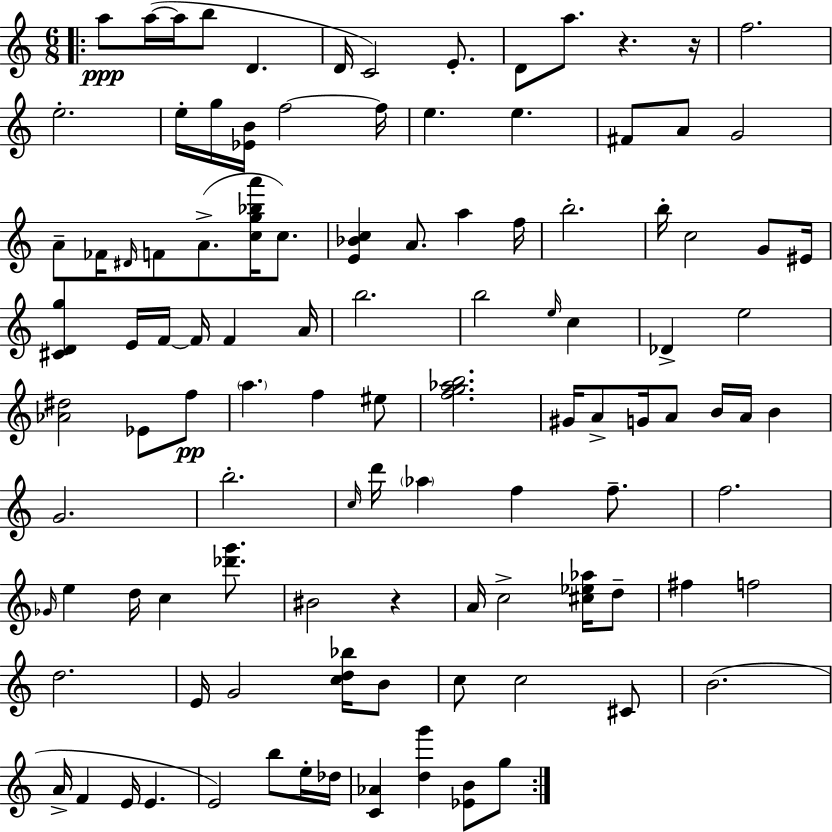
A5/e A5/s A5/s B5/e D4/q. D4/s C4/h E4/e. D4/e A5/e. R/q. R/s F5/h. E5/h. E5/s G5/s [Eb4,B4]/s F5/h F5/s E5/q. E5/q. F#4/e A4/e G4/h A4/e Fb4/s {D#4/s} F4/e A4/e. [C5,G5,Bb5,A6]/s C5/e. [E4,Bb4,C5]/q A4/e. A5/q F5/s B5/h. B5/s C5/h G4/e E#4/s [C#4,D4,G5]/q E4/s F4/s F4/s F4/q A4/s B5/h. B5/h {E5/s} C5/q Db4/q E5/h [Ab4,D#5]/h Eb4/e F5/e A5/q. F5/q E#5/e [F5,G5,Ab5,B5]/h. G#4/s A4/e G4/s A4/e B4/s A4/s B4/q G4/h. B5/h. {C5/s} D6/s Ab5/q F5/q F5/e. F5/h. {Gb4/s} E5/q D5/s C5/q [Db6,G6]/e. B#4/h R/q A4/s C5/h [C#5,Eb5,Ab5]/s D5/e F#5/q F5/h D5/h. E4/s G4/h [C5,D5,Bb5]/s B4/e C5/e C5/h C#4/e B4/h. A4/s F4/q E4/s E4/q. E4/h B5/e E5/s Db5/s [C4,Ab4]/q [D5,G6]/q [Eb4,B4]/e G5/e